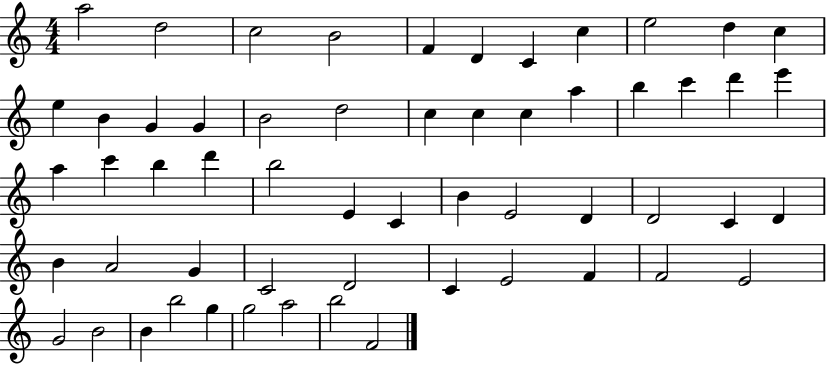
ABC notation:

X:1
T:
M:4/4
L:1/8
K:C
a4 d4 | c4 B4 | F2 D2 C2 c2 | e4 d2 c2 |
e2 B2 G2 G2 | B4 d4 | c2 c2 c2 a2 | b2 c'2 d'2 e'2 |
a2 c'2 b2 d'2 | b4 E2 C2 | B2 E4 D2 | D4 C2 D2 |
B2 A4 G2 | C4 D4 | C2 E4 F2 | F4 E4 |
G4 B4 | B2 b4 g2 | g4 a4 | b4 F4 |]